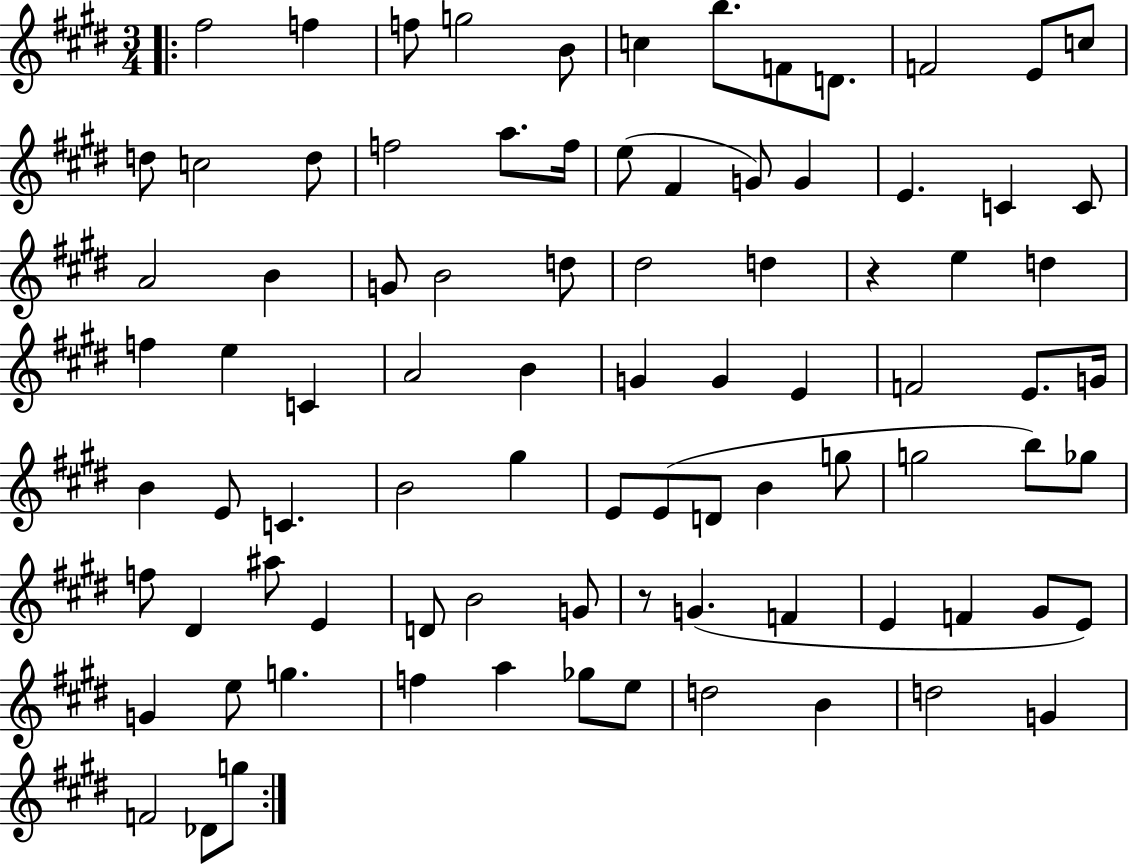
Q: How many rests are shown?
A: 2